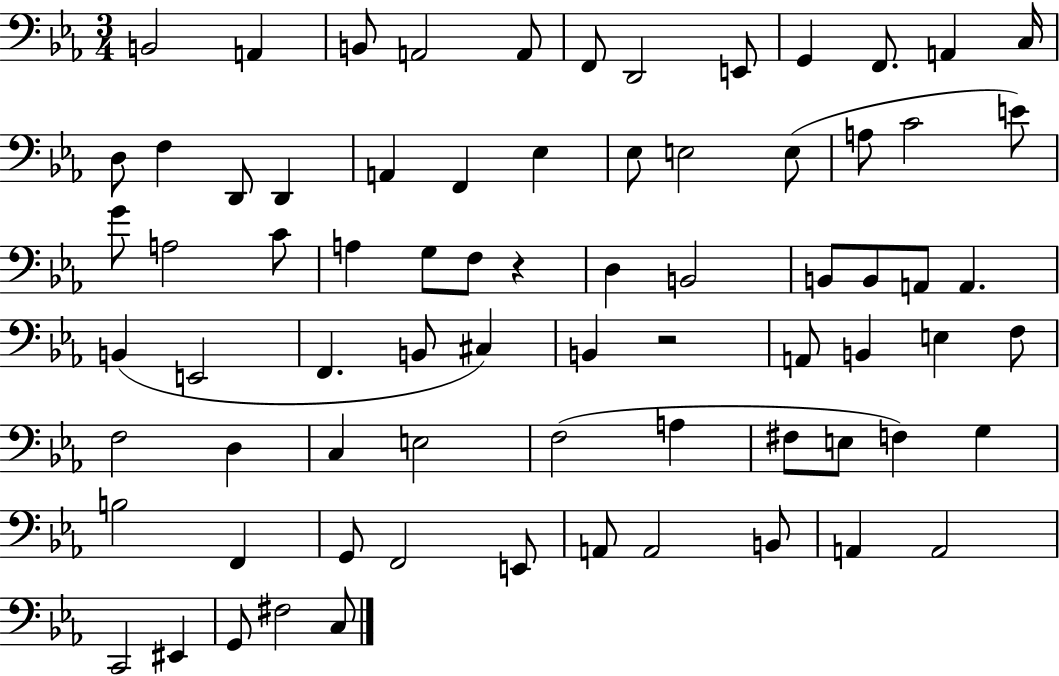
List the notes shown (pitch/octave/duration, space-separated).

B2/h A2/q B2/e A2/h A2/e F2/e D2/h E2/e G2/q F2/e. A2/q C3/s D3/e F3/q D2/e D2/q A2/q F2/q Eb3/q Eb3/e E3/h E3/e A3/e C4/h E4/e G4/e A3/h C4/e A3/q G3/e F3/e R/q D3/q B2/h B2/e B2/e A2/e A2/q. B2/q E2/h F2/q. B2/e C#3/q B2/q R/h A2/e B2/q E3/q F3/e F3/h D3/q C3/q E3/h F3/h A3/q F#3/e E3/e F3/q G3/q B3/h F2/q G2/e F2/h E2/e A2/e A2/h B2/e A2/q A2/h C2/h E#2/q G2/e F#3/h C3/e